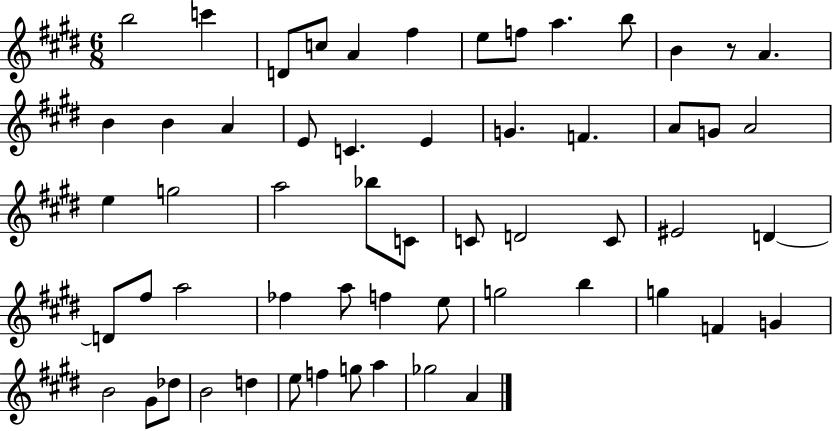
X:1
T:
M:6/8
L:1/8
K:E
b4 =c'2 | =D =c A2 f2 | e =f a3 b | B2 z A3 |
B2 B2 A2 | E =C3 E2 | =G3 =F3 | A =G A4 |
e2 =g4 | a4 _b =C | =C =D4 =C | ^E4 =D2- |
=D f a4 | _f2 a =f2 e | =g4 b2 | =g2 =F2 =G2 |
B4 G _d | B4 =d2 | e =f2 =g a2 | _g4 A2 |]